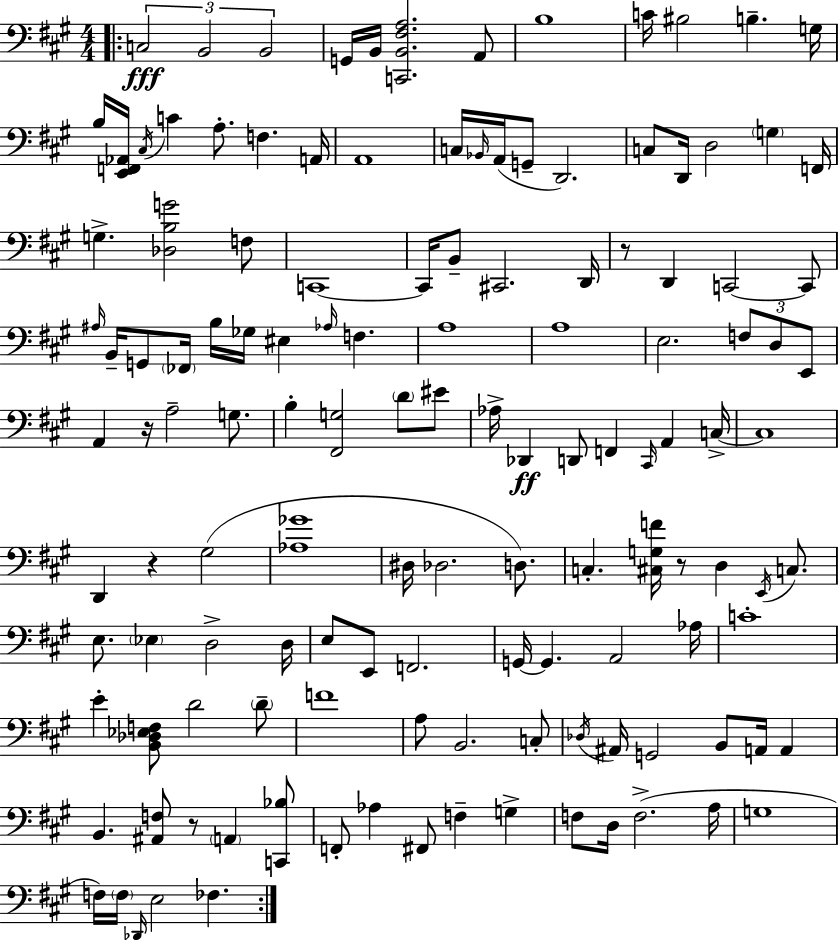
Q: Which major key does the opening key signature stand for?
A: A major